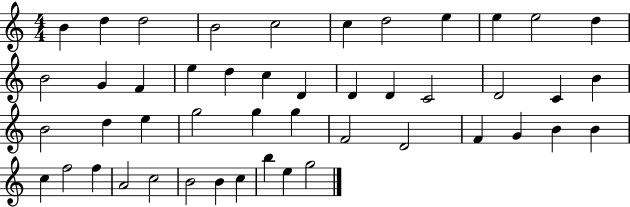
B4/q D5/q D5/h B4/h C5/h C5/q D5/h E5/q E5/q E5/h D5/q B4/h G4/q F4/q E5/q D5/q C5/q D4/q D4/q D4/q C4/h D4/h C4/q B4/q B4/h D5/q E5/q G5/h G5/q G5/q F4/h D4/h F4/q G4/q B4/q B4/q C5/q F5/h F5/q A4/h C5/h B4/h B4/q C5/q B5/q E5/q G5/h